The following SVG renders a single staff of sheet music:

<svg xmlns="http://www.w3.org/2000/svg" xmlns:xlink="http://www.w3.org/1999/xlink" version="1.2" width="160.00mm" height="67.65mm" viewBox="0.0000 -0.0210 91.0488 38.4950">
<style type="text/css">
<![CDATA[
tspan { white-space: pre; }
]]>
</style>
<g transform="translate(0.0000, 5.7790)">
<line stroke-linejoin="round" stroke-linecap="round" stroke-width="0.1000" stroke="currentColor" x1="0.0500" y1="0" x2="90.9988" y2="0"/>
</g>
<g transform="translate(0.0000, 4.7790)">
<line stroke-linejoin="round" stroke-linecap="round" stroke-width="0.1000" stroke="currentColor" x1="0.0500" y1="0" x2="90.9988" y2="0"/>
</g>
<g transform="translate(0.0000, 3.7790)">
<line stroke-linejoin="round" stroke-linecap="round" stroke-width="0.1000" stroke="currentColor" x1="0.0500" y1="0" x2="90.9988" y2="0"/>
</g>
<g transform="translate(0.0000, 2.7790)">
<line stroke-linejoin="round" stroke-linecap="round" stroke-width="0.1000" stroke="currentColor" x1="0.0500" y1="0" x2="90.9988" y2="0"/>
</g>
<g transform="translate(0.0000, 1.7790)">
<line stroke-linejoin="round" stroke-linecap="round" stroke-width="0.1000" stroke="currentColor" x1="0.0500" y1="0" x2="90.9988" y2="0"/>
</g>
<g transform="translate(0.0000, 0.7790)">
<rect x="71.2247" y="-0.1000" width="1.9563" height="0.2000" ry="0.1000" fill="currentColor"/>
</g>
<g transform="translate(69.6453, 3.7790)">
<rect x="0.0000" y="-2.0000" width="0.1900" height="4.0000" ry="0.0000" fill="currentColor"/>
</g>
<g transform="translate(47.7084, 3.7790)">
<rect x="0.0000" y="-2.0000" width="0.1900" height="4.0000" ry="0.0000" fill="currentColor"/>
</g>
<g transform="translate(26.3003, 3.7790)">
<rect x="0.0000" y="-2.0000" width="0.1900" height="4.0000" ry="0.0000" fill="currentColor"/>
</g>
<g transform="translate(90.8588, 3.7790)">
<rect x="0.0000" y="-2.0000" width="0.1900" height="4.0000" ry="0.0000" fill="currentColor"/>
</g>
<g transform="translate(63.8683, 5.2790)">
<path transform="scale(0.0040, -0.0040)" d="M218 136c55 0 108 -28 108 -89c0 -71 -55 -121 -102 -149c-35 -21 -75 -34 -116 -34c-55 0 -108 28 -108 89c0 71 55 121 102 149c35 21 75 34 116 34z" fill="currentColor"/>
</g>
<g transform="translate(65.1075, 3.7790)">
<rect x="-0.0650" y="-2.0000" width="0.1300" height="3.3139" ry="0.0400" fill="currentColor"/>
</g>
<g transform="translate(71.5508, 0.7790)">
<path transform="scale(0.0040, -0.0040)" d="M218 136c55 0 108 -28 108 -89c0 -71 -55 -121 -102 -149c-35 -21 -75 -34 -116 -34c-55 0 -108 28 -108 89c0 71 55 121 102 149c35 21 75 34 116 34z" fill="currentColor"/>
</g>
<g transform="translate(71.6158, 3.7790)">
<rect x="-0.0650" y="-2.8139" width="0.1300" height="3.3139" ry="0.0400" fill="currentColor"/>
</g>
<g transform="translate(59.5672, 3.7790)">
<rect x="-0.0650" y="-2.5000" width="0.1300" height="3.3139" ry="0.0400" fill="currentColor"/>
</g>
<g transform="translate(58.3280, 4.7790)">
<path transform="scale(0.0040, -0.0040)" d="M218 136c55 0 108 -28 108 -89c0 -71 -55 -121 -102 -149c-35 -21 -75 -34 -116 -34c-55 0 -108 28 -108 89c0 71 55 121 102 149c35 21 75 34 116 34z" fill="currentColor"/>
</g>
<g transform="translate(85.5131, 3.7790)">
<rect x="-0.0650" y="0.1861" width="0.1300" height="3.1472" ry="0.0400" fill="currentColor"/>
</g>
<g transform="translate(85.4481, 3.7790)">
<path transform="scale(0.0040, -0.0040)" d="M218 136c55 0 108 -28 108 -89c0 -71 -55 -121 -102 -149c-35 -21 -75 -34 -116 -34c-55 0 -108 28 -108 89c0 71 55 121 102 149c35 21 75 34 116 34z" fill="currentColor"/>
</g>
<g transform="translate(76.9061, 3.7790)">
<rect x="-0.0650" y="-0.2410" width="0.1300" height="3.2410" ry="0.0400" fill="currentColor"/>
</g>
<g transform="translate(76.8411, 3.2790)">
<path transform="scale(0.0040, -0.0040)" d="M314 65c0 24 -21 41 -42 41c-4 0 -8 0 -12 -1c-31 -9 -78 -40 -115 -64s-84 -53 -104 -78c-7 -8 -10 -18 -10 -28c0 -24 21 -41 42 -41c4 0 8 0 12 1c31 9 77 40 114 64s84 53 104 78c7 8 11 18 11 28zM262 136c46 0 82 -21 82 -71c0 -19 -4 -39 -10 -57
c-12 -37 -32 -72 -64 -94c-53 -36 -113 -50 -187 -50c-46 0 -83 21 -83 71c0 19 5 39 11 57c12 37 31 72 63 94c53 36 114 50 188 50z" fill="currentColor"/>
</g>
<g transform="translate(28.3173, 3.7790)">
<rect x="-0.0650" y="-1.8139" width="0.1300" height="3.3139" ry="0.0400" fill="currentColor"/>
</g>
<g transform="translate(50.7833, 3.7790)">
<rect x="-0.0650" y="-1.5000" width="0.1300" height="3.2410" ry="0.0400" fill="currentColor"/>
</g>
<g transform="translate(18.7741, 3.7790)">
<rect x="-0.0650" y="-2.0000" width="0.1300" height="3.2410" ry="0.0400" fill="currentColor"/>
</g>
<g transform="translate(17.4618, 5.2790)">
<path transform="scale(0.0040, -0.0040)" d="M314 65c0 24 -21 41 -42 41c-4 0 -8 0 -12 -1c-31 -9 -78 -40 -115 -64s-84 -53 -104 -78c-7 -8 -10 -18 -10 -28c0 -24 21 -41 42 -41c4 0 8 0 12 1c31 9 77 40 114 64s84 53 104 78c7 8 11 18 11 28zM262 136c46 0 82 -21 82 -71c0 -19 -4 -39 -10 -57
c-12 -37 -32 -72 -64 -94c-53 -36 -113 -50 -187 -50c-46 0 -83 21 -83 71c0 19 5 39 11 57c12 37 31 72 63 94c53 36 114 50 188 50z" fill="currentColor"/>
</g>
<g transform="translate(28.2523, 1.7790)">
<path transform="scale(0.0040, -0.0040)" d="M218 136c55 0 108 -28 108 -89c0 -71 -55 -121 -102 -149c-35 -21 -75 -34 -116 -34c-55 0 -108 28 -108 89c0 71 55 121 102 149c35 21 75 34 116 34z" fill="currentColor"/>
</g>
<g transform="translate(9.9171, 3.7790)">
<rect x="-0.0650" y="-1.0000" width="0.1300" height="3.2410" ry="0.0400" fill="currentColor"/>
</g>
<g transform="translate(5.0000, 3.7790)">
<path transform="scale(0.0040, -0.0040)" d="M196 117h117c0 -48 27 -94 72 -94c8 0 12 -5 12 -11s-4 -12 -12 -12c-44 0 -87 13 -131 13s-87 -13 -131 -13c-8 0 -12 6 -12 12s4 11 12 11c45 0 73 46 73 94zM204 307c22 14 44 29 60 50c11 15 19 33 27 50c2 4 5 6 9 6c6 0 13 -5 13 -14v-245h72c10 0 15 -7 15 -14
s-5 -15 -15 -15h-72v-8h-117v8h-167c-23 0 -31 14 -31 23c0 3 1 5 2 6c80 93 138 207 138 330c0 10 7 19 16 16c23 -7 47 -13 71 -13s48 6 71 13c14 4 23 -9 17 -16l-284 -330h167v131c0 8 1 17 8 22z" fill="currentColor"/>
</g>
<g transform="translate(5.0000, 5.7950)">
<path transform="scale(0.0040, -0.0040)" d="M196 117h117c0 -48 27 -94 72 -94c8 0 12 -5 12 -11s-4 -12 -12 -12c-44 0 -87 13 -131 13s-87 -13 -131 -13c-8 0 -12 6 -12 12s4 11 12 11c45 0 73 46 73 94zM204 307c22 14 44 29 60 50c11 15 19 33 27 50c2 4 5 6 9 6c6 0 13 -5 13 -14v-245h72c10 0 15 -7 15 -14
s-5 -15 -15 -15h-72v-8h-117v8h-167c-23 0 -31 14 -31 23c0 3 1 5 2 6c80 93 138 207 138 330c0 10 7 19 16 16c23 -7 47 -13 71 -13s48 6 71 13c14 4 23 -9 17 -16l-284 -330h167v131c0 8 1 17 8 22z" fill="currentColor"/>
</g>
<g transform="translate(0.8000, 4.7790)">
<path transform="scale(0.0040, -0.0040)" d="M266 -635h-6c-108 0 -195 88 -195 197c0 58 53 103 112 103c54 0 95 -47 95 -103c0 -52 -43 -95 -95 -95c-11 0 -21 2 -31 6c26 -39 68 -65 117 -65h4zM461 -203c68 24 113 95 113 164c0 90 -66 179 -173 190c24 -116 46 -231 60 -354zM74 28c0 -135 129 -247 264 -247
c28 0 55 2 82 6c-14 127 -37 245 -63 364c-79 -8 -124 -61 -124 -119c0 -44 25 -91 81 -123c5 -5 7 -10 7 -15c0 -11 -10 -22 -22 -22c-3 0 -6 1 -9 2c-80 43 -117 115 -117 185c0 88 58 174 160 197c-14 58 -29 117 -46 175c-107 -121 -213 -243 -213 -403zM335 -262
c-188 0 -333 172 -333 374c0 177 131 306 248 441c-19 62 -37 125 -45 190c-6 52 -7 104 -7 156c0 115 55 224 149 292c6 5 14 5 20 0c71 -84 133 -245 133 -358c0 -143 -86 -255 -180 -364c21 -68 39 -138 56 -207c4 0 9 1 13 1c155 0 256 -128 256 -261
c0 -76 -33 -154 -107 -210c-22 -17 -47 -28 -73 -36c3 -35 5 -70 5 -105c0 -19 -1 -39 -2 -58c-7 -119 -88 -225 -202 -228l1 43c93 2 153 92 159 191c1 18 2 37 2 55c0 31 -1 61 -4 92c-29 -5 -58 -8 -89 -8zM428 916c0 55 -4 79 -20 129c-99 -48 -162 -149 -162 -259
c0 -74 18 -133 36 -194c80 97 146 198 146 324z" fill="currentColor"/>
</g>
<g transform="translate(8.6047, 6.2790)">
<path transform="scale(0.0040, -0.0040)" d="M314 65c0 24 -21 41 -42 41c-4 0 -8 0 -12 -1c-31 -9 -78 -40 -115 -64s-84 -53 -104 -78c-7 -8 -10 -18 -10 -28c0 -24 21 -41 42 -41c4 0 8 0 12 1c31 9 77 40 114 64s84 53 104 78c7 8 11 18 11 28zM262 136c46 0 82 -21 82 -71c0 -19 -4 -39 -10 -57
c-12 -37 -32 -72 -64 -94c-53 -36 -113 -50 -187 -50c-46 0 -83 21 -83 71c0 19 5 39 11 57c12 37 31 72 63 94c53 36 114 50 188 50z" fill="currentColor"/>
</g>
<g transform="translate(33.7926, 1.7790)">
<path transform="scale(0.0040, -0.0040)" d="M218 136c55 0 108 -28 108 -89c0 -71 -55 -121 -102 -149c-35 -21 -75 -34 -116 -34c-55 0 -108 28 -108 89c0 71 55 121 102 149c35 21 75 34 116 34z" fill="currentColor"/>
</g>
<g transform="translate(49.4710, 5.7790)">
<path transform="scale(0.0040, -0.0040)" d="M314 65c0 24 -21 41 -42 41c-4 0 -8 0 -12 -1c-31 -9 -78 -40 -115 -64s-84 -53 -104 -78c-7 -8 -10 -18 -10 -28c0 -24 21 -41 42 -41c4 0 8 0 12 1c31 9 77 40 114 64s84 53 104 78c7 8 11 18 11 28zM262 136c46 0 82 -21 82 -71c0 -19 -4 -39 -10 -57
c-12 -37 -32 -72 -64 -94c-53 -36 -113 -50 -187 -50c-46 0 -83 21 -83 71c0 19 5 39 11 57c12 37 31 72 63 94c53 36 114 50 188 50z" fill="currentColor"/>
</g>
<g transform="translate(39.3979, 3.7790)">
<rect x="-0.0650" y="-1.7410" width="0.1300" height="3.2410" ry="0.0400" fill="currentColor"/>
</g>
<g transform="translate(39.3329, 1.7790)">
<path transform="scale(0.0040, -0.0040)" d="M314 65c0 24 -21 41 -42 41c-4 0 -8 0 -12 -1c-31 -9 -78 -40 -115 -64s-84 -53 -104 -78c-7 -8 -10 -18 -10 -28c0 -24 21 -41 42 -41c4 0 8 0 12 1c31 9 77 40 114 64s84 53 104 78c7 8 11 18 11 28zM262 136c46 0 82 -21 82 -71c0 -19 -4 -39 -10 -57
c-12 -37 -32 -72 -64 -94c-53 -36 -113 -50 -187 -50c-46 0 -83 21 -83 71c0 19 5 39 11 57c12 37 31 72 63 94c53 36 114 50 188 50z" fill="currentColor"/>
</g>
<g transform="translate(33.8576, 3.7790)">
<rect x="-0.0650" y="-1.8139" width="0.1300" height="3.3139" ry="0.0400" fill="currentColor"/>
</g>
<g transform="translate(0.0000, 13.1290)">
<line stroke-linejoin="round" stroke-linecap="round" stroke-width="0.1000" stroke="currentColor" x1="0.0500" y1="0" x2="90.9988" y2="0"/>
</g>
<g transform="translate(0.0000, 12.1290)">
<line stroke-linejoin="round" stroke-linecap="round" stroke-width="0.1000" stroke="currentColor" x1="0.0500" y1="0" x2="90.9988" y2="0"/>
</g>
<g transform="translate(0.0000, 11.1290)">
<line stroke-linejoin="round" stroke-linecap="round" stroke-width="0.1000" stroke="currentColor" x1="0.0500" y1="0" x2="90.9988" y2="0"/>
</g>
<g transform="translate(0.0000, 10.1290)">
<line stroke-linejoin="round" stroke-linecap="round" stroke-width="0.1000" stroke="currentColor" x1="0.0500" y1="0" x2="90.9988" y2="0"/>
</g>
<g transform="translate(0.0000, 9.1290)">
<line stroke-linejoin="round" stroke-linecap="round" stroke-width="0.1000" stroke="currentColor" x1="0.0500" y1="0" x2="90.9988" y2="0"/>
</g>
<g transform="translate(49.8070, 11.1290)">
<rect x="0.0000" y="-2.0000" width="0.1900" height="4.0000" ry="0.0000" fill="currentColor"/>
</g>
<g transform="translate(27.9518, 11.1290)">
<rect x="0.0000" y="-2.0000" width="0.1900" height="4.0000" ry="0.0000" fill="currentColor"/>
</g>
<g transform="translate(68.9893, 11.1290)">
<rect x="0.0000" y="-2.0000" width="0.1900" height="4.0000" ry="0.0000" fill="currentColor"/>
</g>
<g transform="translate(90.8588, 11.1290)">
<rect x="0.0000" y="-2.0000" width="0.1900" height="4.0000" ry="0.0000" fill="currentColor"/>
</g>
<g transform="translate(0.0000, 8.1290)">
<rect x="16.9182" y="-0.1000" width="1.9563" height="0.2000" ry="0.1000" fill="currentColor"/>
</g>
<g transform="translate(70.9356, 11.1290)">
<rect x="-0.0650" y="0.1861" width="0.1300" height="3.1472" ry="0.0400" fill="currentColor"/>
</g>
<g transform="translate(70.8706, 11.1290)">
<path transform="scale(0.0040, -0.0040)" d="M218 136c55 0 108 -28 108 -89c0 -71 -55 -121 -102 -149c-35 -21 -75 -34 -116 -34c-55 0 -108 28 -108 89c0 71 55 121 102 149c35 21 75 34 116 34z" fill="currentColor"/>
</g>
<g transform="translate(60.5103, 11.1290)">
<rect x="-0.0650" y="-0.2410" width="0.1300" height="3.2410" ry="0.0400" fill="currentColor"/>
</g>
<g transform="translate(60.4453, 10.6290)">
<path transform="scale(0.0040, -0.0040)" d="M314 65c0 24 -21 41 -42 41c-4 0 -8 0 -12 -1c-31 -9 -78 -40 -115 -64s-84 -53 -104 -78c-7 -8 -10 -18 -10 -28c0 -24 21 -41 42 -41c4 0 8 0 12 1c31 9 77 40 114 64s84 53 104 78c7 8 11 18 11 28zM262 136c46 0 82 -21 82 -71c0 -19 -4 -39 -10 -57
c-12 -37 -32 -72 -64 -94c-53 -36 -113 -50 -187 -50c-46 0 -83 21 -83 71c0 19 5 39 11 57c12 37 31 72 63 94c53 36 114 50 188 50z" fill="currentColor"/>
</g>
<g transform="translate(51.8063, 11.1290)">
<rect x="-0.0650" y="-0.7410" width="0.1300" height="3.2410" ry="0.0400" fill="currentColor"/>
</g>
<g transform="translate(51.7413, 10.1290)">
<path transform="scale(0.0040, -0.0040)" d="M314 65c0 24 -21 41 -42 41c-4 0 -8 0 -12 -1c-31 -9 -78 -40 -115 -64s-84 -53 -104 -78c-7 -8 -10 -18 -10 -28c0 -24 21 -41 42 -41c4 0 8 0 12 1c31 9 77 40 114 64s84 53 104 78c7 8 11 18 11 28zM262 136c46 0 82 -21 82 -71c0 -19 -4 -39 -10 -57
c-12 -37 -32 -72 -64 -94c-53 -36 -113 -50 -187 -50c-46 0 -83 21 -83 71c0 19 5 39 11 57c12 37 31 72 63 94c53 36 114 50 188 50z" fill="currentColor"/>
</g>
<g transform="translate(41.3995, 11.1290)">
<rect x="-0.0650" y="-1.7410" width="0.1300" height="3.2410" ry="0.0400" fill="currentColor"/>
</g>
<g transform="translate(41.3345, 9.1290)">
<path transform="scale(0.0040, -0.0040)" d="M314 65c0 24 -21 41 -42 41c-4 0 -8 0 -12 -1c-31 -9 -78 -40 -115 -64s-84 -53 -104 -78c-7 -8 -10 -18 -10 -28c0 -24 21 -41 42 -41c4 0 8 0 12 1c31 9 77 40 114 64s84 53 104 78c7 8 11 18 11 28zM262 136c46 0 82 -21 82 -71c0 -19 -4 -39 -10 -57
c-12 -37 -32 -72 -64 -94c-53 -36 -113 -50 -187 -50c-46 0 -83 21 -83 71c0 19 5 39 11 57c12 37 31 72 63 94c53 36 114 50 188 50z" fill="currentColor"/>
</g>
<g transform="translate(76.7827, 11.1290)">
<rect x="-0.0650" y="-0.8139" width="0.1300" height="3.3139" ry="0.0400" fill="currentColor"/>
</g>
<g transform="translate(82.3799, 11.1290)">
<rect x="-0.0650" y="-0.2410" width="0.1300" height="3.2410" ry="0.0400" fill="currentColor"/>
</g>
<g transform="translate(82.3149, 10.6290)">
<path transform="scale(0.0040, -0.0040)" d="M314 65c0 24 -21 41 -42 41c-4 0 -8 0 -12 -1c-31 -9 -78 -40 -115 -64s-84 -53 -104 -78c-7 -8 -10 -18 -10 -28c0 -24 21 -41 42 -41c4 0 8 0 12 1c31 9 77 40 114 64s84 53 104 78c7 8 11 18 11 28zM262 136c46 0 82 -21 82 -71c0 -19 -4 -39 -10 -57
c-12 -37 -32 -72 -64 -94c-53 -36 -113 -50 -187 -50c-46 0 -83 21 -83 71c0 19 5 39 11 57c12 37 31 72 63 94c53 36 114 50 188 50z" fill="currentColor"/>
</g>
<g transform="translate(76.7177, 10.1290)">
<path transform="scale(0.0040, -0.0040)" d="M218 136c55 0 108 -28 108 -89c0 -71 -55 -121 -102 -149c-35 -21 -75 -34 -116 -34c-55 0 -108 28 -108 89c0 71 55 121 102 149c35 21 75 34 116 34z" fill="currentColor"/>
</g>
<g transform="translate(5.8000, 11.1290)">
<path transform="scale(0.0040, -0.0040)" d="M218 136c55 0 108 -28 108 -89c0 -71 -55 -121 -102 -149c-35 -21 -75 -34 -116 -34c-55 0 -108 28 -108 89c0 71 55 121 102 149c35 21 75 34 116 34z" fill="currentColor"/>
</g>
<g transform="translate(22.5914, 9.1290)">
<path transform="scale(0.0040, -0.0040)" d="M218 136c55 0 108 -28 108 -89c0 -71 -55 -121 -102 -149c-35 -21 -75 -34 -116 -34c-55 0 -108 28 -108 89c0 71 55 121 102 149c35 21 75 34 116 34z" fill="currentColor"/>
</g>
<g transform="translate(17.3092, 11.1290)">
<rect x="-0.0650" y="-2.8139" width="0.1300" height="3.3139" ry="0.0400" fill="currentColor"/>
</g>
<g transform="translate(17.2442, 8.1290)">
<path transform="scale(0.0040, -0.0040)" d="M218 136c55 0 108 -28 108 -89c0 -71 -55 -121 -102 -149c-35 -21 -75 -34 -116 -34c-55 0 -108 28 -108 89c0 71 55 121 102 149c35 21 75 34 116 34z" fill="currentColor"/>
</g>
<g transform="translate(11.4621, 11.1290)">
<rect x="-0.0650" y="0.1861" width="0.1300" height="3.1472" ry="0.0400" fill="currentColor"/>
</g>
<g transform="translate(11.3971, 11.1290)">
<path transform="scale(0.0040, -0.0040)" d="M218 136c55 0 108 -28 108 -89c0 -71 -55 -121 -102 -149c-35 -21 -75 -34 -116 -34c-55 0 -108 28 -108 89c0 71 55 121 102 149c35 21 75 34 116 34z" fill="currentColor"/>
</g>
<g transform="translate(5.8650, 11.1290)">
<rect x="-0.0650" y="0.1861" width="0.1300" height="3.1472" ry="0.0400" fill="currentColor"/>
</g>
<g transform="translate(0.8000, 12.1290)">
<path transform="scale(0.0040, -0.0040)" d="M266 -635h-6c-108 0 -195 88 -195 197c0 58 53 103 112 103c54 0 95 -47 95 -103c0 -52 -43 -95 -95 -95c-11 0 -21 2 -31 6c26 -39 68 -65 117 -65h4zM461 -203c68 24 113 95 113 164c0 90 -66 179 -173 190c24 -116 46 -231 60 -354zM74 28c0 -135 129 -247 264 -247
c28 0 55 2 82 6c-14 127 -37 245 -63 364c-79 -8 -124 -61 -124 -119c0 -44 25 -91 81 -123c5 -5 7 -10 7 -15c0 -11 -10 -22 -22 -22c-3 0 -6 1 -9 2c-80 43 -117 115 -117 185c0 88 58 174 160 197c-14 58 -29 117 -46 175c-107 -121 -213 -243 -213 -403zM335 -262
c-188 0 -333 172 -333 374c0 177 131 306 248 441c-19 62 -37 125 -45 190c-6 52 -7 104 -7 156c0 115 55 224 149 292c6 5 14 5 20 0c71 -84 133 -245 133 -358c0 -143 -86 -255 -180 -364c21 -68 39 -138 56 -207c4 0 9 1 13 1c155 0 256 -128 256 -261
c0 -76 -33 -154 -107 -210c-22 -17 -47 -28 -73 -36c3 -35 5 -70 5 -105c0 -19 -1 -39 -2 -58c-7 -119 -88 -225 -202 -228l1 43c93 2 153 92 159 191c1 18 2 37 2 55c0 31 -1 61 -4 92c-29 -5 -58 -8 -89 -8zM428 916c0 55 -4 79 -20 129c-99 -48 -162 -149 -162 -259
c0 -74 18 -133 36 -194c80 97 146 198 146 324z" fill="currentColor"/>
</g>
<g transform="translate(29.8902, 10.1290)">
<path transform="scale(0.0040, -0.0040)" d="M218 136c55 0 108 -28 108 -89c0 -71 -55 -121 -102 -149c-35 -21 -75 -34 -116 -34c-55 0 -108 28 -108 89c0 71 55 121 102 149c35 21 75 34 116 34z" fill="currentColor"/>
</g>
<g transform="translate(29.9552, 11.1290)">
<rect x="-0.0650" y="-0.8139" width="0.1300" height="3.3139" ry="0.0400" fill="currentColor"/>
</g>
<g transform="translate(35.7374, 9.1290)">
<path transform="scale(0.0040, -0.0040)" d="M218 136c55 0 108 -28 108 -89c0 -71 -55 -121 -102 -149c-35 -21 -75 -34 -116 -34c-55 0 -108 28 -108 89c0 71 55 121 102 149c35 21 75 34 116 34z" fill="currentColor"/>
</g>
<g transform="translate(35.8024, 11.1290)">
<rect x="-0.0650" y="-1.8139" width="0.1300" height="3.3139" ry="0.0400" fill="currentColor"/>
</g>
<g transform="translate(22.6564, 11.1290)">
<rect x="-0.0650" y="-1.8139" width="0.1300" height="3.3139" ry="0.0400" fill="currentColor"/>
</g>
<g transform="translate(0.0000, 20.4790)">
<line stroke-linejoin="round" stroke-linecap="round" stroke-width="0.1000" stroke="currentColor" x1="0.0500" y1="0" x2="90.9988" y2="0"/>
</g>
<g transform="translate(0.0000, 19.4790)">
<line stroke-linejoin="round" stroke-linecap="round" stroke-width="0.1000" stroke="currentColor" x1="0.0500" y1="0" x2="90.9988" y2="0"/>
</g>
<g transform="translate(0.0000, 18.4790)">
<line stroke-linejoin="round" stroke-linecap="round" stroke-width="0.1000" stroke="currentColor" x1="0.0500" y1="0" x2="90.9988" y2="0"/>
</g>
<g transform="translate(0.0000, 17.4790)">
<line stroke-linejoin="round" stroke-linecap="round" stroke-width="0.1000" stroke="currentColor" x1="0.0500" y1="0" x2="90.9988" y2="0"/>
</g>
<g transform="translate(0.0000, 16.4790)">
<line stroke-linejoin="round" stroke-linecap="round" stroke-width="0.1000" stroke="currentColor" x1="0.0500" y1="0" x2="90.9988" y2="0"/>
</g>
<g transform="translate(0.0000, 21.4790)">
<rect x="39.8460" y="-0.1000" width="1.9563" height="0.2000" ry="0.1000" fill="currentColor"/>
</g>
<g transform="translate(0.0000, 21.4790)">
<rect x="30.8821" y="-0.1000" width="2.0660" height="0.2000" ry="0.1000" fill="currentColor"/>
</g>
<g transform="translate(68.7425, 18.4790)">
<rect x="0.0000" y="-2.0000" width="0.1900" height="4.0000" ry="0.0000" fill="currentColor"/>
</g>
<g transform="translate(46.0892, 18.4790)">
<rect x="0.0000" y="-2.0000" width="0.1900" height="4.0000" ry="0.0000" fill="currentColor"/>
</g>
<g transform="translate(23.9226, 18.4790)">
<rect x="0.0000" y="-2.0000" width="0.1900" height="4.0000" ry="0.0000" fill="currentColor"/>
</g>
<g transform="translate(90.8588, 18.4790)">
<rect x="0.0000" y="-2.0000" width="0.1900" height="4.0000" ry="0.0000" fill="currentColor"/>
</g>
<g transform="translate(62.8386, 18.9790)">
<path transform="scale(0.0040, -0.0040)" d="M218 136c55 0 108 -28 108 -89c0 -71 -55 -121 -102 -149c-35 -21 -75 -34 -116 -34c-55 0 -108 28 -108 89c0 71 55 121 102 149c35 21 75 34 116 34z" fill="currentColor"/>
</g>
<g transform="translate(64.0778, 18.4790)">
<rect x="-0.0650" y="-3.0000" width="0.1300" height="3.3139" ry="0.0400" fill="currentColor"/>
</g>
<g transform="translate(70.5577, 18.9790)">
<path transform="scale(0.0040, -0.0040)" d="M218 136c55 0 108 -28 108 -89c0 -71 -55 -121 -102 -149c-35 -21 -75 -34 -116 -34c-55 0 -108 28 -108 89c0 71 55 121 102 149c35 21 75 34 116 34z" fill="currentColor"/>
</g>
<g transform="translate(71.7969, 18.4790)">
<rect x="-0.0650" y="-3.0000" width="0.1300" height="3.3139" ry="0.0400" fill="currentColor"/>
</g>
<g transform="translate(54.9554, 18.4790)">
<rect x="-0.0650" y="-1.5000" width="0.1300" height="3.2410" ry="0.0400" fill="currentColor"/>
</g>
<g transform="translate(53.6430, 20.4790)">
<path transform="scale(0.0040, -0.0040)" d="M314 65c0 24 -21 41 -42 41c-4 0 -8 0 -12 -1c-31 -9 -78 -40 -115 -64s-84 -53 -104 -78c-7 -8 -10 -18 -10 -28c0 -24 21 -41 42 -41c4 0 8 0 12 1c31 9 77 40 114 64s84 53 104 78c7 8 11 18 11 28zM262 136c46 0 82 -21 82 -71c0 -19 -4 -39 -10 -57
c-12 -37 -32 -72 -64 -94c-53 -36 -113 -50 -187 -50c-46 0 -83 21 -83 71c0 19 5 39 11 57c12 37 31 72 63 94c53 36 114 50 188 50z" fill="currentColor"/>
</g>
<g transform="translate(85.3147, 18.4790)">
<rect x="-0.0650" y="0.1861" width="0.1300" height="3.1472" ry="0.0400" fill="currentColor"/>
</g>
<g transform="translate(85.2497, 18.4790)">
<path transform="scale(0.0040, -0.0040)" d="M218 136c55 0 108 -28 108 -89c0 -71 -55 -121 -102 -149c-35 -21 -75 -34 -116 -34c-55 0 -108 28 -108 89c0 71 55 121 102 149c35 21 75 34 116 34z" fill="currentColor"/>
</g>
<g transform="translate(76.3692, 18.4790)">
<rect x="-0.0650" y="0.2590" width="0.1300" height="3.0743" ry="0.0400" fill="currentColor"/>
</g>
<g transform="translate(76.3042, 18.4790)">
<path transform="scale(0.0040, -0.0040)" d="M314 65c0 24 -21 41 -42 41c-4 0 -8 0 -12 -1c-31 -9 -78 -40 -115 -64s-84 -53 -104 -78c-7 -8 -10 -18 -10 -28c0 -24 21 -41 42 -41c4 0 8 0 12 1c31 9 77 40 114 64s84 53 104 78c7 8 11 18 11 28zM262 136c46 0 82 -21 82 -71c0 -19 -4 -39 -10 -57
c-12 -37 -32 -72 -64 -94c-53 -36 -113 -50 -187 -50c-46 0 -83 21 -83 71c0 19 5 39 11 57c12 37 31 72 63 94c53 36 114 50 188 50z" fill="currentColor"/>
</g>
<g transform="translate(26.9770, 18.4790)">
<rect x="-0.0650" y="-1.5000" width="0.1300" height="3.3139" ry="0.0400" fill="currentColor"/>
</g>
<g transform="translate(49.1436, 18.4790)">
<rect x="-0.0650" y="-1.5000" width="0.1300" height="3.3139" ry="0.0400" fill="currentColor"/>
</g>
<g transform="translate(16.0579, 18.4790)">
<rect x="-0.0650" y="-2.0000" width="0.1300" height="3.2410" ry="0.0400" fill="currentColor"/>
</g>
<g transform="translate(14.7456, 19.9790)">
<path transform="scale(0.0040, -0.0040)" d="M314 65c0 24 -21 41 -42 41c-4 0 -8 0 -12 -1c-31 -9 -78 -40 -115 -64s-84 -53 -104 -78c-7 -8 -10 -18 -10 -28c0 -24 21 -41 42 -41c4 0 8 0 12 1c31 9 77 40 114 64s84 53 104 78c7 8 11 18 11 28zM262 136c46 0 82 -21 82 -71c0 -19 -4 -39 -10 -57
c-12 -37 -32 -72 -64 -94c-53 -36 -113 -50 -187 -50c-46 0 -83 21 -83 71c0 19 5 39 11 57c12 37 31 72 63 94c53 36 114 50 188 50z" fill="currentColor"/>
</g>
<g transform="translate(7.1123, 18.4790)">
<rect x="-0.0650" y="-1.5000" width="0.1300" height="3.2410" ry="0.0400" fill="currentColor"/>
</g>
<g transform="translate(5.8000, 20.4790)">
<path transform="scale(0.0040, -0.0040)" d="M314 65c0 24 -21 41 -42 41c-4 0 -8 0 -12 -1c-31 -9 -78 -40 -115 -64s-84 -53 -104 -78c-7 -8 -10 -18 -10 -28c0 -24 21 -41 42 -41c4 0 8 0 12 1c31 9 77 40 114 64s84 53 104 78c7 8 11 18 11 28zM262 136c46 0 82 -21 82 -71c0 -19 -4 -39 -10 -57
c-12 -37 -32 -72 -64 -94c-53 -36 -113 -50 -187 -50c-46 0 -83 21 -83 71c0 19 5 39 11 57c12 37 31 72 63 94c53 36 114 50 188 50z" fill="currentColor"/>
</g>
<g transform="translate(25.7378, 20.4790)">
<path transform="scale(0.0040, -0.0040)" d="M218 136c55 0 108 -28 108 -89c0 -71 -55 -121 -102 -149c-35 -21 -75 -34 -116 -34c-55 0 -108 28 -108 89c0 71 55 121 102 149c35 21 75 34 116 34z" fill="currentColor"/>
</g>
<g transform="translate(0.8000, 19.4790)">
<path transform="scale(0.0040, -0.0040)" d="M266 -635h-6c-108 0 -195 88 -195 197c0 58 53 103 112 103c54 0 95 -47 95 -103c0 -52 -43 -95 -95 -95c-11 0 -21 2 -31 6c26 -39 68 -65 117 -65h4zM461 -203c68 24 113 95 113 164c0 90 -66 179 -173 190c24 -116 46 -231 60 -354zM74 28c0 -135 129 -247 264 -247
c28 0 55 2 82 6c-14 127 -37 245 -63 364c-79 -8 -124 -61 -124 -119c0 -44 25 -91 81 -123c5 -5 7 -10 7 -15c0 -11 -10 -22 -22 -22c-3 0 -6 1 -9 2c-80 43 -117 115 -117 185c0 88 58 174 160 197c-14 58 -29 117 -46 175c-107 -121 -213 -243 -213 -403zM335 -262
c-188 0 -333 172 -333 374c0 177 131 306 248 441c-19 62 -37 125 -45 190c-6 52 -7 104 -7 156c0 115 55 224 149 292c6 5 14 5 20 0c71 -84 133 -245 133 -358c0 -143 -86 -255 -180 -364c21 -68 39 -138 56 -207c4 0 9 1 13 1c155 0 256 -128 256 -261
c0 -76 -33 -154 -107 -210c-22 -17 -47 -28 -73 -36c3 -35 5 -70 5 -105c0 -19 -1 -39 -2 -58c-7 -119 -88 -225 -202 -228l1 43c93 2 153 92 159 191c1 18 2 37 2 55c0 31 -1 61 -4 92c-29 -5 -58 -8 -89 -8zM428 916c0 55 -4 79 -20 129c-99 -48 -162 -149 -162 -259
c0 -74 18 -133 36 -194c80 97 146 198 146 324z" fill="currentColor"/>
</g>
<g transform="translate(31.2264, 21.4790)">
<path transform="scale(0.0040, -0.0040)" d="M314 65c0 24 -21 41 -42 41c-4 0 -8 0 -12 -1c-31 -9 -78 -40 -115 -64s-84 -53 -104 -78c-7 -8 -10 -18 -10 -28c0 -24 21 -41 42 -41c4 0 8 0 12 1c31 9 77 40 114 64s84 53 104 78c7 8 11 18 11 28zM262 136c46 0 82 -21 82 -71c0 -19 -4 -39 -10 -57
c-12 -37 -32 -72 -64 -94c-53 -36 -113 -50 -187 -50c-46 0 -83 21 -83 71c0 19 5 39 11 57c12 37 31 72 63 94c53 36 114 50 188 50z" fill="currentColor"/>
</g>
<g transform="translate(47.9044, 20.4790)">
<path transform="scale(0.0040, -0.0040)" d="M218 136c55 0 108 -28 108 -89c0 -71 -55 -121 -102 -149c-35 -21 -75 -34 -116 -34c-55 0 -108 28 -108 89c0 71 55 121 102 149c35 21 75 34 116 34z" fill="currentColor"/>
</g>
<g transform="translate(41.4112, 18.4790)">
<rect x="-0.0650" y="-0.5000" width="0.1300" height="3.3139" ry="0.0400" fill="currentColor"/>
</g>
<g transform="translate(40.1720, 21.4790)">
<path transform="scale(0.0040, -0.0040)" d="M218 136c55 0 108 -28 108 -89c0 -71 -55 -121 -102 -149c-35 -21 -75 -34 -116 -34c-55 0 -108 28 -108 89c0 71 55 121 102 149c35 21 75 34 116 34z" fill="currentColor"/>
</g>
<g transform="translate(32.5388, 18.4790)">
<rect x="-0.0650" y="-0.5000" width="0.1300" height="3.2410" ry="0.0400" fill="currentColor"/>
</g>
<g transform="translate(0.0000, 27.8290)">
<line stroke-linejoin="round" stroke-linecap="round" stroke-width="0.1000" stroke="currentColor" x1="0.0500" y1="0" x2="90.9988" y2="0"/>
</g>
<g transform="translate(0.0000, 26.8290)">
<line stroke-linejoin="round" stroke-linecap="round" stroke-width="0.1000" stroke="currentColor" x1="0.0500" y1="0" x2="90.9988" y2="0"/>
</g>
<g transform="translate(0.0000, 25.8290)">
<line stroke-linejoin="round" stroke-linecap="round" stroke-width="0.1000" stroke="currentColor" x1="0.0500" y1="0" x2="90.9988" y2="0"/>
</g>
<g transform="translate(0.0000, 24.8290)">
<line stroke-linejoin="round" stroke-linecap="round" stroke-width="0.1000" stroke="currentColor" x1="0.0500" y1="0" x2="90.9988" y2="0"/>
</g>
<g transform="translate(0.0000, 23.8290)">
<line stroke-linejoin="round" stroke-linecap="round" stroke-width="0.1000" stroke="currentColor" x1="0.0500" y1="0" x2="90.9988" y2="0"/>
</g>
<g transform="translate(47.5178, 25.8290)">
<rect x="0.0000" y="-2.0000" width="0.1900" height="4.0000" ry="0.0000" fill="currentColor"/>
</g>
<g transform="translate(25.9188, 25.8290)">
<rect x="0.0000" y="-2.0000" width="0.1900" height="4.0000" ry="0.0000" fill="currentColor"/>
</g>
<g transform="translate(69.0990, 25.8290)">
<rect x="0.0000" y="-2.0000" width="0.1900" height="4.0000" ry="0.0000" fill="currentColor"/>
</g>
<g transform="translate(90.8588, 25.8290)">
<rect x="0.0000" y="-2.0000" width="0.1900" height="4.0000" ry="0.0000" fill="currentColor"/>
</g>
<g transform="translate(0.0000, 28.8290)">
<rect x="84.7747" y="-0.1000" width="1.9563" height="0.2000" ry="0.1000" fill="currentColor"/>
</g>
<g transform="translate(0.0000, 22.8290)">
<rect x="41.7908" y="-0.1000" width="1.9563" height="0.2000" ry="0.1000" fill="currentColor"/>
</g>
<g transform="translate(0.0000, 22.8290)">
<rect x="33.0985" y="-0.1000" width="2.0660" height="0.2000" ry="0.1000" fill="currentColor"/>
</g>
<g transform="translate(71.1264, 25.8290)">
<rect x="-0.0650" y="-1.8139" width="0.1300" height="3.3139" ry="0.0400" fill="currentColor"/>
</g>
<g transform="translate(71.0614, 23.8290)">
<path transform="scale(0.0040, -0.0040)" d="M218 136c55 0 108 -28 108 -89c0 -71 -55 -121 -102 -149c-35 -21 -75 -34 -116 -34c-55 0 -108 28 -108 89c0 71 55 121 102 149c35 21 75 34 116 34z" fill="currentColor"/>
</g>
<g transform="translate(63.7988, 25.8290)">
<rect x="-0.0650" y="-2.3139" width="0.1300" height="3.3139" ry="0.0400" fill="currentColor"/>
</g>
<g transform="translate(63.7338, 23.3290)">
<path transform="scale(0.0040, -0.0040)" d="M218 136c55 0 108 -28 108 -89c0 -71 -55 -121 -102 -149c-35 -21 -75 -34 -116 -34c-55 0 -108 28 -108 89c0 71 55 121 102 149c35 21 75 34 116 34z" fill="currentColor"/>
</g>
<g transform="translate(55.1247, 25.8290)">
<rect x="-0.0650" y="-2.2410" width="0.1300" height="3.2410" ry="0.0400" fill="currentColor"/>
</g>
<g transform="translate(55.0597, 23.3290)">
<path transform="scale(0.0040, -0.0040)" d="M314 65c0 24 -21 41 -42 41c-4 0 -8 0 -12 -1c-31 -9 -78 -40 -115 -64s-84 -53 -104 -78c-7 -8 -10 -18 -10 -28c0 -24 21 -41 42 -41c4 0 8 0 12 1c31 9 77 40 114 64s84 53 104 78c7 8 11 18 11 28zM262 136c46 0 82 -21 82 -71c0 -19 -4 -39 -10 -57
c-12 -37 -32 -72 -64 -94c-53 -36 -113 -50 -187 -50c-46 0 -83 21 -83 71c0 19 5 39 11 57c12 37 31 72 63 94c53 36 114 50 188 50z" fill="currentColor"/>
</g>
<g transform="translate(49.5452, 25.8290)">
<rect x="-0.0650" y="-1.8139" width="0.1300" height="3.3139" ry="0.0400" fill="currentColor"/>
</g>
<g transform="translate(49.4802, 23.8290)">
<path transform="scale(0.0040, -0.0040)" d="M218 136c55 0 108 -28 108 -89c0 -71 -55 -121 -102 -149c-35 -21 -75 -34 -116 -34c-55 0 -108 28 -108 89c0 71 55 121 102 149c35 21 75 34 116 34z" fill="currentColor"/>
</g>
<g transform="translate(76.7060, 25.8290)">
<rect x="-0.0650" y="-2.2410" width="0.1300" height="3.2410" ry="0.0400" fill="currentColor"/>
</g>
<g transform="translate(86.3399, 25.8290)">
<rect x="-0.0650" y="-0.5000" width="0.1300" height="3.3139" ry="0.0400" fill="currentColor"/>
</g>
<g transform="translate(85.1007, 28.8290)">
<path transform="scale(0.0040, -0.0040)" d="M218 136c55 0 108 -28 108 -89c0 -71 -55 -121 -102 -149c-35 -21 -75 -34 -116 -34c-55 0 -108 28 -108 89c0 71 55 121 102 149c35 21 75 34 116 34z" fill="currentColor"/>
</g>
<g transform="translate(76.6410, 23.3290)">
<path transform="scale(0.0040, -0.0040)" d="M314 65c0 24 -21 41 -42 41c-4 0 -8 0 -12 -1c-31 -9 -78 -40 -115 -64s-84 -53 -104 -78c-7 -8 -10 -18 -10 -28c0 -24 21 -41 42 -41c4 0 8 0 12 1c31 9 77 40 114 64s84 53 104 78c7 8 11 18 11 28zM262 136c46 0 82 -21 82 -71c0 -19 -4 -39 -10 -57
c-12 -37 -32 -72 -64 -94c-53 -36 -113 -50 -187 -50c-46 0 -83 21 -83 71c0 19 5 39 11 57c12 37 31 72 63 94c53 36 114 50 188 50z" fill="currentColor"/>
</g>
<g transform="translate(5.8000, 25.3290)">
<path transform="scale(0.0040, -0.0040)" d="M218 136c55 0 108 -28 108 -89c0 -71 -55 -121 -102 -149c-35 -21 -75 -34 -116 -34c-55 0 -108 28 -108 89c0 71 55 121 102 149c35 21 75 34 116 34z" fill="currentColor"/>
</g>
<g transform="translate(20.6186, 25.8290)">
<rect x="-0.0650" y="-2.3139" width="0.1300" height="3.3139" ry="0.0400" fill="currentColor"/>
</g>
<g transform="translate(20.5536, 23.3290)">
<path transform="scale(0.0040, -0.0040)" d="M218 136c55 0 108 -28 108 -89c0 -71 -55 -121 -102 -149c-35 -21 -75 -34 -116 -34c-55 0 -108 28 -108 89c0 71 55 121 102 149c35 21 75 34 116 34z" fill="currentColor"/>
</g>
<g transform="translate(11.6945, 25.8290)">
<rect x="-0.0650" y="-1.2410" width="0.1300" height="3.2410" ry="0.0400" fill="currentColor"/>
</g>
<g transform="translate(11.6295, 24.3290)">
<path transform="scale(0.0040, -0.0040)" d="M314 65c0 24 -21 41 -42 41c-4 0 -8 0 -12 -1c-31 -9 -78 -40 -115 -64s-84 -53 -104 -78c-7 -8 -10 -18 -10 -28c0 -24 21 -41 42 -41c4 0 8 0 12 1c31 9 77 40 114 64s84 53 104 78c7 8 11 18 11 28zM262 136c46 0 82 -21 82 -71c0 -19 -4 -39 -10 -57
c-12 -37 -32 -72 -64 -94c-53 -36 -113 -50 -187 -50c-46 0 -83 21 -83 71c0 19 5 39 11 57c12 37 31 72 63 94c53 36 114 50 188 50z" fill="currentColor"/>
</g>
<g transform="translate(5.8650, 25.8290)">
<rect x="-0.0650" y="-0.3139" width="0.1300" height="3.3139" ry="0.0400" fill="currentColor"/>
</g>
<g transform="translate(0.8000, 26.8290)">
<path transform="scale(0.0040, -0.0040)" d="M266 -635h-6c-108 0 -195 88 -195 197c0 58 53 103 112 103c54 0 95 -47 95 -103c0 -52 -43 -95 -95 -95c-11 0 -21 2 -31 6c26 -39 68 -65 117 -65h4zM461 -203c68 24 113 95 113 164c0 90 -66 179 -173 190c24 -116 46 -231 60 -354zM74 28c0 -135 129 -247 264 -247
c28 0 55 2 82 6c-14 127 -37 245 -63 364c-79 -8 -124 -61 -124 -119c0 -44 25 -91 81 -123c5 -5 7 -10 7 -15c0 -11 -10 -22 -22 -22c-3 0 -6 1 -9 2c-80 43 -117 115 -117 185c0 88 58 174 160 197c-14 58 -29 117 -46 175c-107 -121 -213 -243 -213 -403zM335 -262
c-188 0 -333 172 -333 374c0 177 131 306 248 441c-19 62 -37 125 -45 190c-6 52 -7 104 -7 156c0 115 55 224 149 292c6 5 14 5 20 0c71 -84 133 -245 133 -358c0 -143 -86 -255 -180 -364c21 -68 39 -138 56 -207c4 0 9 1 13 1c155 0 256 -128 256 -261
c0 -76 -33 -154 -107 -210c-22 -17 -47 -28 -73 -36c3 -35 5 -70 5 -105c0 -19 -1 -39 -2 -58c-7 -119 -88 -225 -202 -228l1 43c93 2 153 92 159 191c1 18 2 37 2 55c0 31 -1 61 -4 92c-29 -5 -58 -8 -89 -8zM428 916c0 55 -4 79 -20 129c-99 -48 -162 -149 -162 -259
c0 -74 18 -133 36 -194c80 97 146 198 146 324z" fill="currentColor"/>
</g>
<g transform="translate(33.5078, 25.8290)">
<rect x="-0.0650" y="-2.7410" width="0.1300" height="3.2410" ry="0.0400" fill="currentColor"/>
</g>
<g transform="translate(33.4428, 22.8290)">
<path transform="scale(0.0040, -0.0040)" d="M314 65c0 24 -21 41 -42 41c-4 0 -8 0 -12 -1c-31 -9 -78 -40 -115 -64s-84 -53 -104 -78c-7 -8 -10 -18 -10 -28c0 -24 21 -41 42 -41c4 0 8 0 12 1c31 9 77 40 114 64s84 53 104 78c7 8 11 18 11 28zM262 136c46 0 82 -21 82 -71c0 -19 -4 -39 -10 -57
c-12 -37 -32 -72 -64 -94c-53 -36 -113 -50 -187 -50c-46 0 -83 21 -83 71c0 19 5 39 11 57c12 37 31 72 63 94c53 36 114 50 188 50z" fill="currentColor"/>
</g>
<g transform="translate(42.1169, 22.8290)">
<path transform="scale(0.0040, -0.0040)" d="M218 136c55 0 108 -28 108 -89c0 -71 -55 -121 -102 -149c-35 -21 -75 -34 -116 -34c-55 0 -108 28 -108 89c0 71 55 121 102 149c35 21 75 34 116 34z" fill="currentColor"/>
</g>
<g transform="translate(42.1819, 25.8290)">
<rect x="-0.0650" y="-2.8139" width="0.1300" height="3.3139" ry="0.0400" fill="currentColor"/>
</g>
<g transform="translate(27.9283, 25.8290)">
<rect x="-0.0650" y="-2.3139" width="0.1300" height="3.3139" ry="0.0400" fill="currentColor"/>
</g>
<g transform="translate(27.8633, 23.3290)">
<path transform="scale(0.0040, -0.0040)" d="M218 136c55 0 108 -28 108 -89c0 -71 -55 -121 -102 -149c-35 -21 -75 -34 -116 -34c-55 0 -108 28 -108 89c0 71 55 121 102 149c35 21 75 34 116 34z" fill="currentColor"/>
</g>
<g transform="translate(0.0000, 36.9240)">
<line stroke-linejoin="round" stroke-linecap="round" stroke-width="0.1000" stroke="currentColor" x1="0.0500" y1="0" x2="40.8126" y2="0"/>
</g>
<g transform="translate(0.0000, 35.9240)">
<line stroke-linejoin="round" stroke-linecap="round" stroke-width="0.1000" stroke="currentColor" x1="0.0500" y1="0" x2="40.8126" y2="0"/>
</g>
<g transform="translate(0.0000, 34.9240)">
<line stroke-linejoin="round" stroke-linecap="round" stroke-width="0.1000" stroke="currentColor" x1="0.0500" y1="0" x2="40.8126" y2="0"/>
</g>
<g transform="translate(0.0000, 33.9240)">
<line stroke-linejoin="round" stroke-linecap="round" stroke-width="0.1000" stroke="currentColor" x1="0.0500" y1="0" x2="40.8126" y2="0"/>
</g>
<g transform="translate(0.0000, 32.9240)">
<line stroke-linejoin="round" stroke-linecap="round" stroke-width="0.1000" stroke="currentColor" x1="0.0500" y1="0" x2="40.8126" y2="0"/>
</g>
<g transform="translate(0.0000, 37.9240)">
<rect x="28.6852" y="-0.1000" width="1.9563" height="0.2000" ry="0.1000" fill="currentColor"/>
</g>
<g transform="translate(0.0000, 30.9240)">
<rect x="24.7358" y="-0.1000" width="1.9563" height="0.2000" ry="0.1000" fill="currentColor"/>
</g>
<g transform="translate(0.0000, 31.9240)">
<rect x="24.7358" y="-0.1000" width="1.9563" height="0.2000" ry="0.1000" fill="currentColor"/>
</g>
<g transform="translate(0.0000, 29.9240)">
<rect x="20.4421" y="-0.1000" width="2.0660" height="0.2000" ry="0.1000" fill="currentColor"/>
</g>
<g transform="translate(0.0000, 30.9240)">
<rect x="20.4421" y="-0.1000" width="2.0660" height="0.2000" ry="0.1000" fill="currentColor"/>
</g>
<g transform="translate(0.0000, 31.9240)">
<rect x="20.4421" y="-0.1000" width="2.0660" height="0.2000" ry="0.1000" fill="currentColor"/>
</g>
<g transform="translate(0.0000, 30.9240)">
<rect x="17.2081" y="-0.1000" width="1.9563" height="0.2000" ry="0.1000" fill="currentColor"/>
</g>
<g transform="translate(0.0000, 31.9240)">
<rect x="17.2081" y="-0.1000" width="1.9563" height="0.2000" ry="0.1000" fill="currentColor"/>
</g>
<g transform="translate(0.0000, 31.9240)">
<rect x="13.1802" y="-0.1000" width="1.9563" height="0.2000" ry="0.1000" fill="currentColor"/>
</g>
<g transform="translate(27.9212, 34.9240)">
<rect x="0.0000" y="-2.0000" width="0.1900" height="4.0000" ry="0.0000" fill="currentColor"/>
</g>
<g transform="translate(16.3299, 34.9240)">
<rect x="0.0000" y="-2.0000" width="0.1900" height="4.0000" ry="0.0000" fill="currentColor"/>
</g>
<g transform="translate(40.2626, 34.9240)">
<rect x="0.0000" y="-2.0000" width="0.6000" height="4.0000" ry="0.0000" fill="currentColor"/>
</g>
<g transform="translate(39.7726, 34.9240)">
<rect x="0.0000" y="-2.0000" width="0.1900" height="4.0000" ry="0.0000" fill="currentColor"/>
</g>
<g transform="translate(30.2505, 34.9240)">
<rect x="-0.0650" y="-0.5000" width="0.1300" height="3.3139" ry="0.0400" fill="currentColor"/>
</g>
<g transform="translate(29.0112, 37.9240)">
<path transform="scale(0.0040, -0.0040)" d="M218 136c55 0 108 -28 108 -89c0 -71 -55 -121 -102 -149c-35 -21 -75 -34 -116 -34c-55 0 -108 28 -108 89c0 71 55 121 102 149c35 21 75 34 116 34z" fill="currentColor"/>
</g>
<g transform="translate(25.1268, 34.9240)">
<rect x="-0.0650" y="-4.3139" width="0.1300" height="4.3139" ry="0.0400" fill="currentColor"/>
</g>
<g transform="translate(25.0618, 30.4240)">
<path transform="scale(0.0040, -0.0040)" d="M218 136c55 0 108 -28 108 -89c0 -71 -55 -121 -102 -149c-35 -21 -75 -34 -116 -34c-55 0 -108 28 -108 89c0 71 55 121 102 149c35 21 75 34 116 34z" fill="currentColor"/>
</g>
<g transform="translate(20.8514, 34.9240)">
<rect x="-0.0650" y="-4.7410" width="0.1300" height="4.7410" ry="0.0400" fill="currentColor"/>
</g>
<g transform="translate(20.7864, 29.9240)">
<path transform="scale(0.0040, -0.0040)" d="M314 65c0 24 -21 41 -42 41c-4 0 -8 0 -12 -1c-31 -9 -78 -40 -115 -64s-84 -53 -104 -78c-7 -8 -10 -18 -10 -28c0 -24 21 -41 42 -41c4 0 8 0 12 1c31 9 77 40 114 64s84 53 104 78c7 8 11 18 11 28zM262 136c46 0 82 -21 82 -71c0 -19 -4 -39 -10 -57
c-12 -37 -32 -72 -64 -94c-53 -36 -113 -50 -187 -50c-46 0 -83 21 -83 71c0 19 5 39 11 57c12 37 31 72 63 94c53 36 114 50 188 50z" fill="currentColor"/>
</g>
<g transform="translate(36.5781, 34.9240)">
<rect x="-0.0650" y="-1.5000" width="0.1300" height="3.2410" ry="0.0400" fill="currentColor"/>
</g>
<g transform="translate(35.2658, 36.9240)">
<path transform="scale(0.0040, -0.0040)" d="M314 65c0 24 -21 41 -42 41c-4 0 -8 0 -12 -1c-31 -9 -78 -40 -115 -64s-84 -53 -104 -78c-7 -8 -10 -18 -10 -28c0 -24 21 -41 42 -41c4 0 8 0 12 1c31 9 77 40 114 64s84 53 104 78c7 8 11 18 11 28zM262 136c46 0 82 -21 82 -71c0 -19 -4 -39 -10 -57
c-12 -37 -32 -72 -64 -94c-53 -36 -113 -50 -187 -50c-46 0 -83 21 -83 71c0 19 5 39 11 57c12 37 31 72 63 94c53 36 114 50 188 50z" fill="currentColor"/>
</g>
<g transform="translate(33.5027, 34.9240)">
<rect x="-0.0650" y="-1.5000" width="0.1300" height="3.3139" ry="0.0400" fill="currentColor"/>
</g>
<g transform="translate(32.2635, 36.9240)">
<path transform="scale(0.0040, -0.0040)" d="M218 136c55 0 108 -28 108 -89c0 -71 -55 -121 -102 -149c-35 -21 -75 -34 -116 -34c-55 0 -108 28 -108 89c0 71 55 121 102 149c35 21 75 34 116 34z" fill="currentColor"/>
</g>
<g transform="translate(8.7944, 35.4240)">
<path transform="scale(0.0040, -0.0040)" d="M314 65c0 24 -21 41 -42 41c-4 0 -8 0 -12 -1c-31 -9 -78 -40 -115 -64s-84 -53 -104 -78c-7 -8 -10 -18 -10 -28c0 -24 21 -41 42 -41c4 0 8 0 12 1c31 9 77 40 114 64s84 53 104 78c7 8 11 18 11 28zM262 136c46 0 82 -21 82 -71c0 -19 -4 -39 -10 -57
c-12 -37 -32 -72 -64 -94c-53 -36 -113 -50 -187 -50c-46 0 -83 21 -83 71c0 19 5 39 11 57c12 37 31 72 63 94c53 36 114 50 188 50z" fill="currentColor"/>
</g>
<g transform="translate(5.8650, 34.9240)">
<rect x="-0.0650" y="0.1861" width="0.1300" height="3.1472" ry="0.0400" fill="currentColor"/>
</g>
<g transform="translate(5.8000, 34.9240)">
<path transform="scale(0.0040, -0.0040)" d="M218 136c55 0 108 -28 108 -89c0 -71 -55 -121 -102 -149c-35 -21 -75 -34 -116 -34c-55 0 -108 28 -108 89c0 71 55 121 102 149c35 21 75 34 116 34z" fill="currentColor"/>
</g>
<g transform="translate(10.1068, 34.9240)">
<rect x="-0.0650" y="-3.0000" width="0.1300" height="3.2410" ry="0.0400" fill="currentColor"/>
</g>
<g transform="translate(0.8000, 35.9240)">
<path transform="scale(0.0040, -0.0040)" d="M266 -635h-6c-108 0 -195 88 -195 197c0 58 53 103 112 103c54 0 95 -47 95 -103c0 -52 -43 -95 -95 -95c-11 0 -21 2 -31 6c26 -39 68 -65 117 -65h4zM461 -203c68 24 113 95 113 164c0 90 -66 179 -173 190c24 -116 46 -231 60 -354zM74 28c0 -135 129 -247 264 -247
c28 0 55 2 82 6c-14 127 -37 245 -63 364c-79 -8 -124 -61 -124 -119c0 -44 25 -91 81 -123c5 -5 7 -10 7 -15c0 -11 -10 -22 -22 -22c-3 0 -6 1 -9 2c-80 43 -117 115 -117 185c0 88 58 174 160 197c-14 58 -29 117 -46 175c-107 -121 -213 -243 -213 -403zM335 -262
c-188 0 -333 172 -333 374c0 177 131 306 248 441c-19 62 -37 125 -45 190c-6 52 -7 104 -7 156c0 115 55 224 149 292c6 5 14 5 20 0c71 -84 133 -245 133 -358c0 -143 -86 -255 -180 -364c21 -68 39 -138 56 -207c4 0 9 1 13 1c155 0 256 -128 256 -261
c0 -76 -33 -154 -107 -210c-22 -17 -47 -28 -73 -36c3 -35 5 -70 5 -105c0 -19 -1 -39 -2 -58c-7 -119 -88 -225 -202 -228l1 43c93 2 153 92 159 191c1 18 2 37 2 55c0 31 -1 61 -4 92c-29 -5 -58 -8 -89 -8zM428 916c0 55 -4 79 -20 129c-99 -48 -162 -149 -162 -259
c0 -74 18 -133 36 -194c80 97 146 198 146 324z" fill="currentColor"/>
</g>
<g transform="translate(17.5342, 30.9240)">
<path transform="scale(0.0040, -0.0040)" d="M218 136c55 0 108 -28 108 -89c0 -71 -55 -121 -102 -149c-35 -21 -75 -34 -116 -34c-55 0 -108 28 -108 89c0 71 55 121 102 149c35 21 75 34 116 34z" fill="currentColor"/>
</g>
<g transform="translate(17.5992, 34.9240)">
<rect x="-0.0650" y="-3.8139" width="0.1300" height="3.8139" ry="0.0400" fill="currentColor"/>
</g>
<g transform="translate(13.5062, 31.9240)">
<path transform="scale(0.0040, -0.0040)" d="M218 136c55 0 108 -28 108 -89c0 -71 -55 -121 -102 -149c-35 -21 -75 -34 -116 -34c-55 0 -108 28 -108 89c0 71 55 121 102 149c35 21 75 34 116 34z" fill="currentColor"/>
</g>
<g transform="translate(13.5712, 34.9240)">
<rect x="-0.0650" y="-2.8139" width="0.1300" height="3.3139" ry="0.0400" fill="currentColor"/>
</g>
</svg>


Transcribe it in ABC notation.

X:1
T:
M:4/4
L:1/8
K:C
D4 F4 | f2 f2 f4 | E4 G2 F2 | a2 c4 B2 |
B2 B2 a2 f2 | d2 f2 f4 | d4 c4 | B2 d2 c4 |
E4 F4 | E2 C4 C2 | E2 E4 A2 | A2 B4 B2 |
c2 e4 g2 | g2 a4 a2 | f2 g4 g2 | f2 g4 C2 |
B2 A4 a2 | c'2 e'4 d'2 | C2 E2 E4 |]